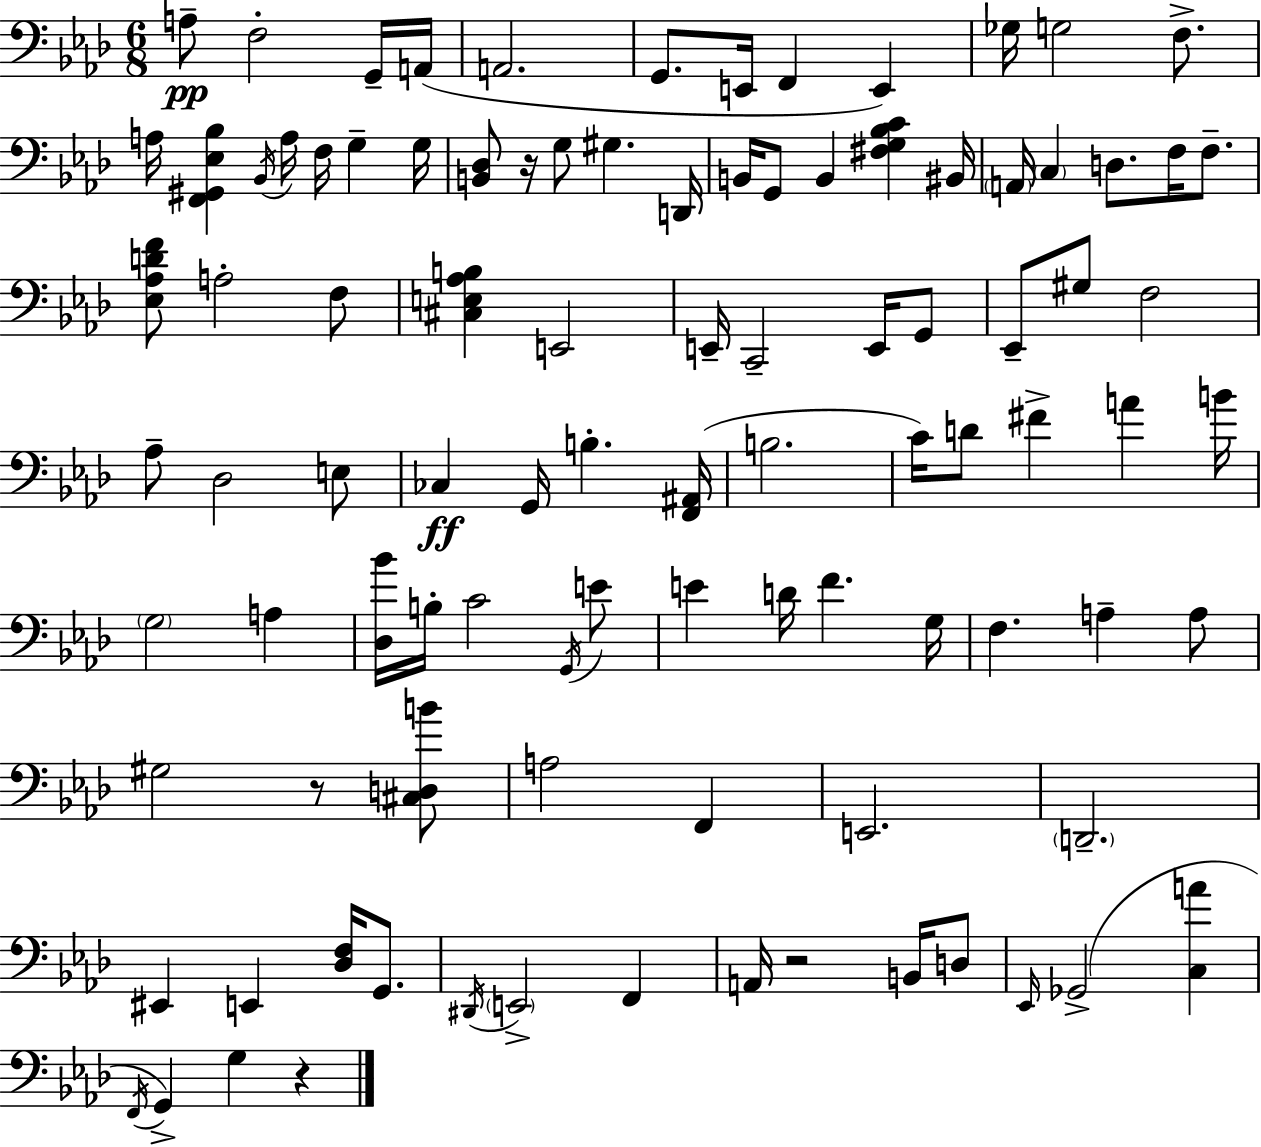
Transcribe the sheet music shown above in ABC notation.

X:1
T:
M:6/8
L:1/8
K:Fm clef=bass
!pp!!tenuto!=A, .F,4 !tenuto!G,,/2 (=A,,/2 | =A,,6 | G,,3/2 =E,,/2 F,,2 =E,,2) | _G,/2 =G,4 !accent!F,3/2 |
=A,/2 [F,,^G,,E,B,]2 {/B,,/2} =A,/2 F,/2 !tenuto!=G,2 =G,/2 | [=B,,D,] z/2 G, ^G,3 =D,,/2 | =B,,/2 G,, =B,,2 [^F,G,_B,C]2 ^B,,/2 | =A,,/2 C,2 =D,3/2 F,/2 !tenuto!F,3/2 |
[E,A,=DF] .=A,4 F, | [^C,=E,A,=B,]2 =E,,4 | !tenuto!=E,,/2 !tenuto!C,,4 =E,,/2 G,, | !tenuto!E,, ^G, F,4 |
!tenuto!A, D,4 =E, | !ff!_C,2 G,,/2 .=B,3 ([F,,^A,,]/2 | =B,6 | C/2) =D !accent!^F2 =A2 =B/2 |
G,4 =A,2 | [D,B]/2 .=B,/2 C4 {/G,,/2} =E | =E2 =D/2 F3 G,/2 | F,3 !tenuto!=A,2 =A, |
^G,4 z [^C,=D,=B] | =A,4 F,,2 | =E,,6 | !tenuto!=D,,6 |
^E,,2 =E,,2 [D,F,]/2 G,,3/2 | {/^D,,/2} !accent!=E,,4 F,,2 | =A,,/2 z4 =B,,/2 =D, | {E,,/2} (!accent!_G,,4 [C,=A]2 |
{/F,,/2} !accent!G,,2) G,2 z2 |]